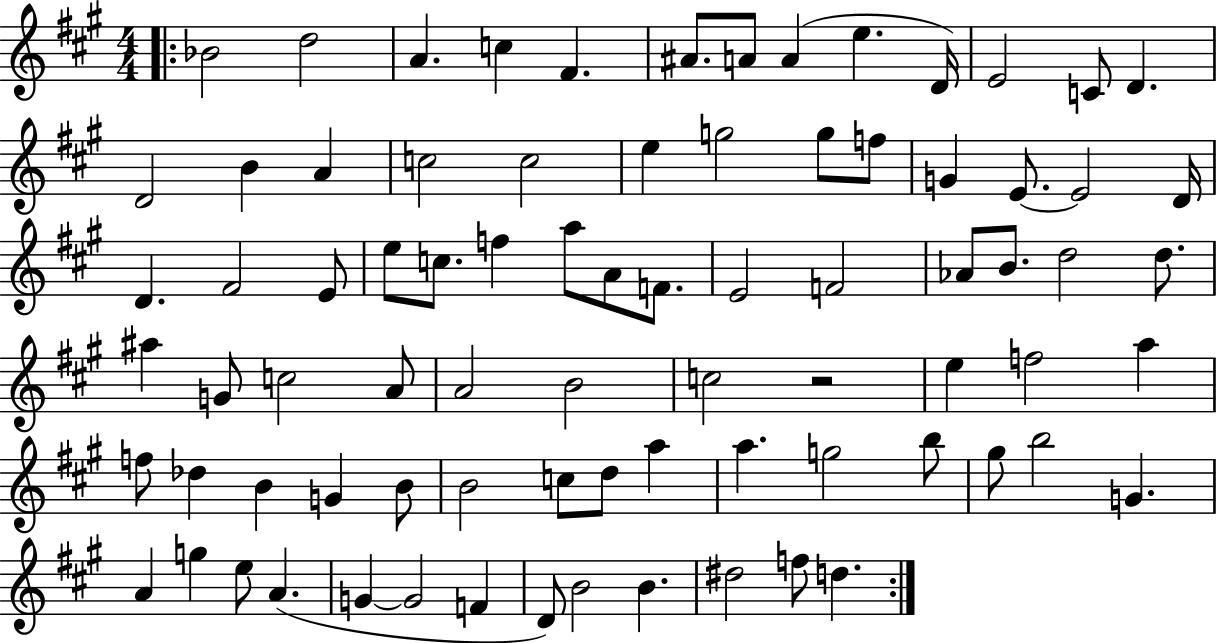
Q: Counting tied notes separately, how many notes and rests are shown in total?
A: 80